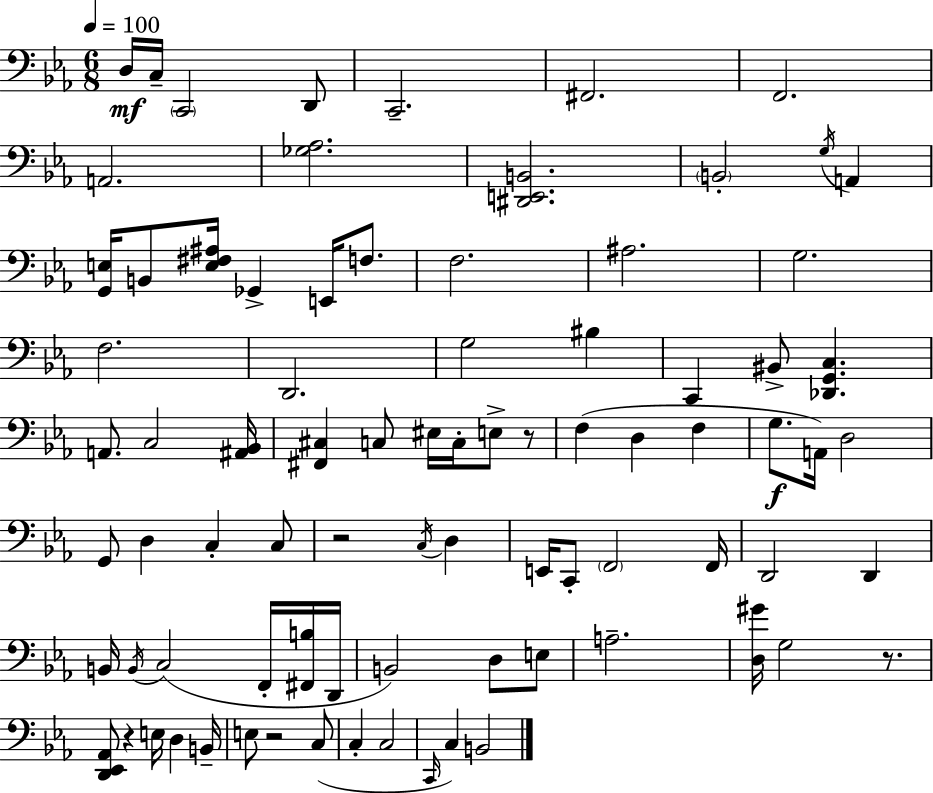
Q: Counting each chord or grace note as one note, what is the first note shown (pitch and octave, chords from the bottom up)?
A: D3